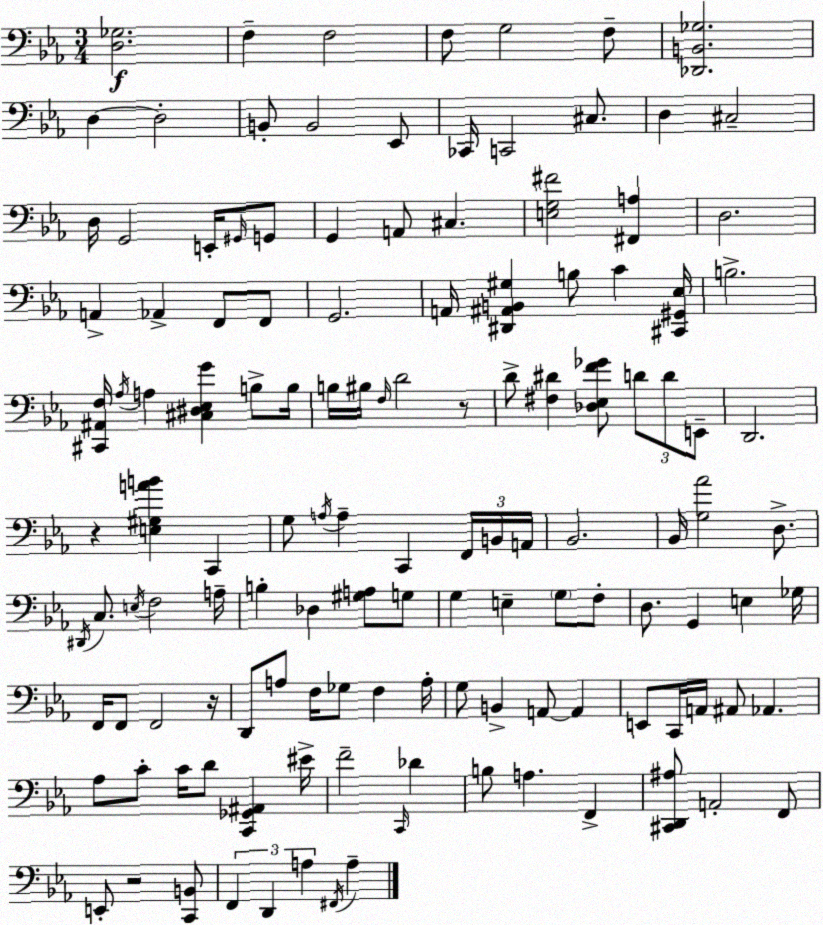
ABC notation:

X:1
T:
M:3/4
L:1/8
K:Cm clef=bass
!f![D,_G,]6 | !tenuto!F,2 F,4 | F, G,4 !tenuto!F, | [_D,,=B,,_G,]6 |
D,2- .D,4 | .=B,, =B,,4 E,, | _C,,/2 =C,,4 ^C,3/2 | D,2 !tenuto!^C,4 |
D,/2 G,,4 .=E,,/2 {^G,,/2} =G,, | G,,2 =A,, ^C,3 | [=E,G,^F]4 [^F,,=A,]2 | D,6 |
!accent!=A,,2 !accent!_A,,2 F,, F,, | G,,6 | =A,,/2 [^D,,^A,,=B,,^G,]2 =B, C2 [^C,,^G,,E,]/2 | !accent!=B,6 |
[^C,,^A,,F,]/2 {/_A,/2} =A,2 [^C,^D,E,G]2 !accent!=B, =B,/2 | =B,/2 ^B,/2 {F,/2} D4 z | !accent!D [^F,^D]2 [_D,E,=F_G] (3=D =D !tenuto!=E,, | D,,6 |
z2 [=E,^G,=A=B]2 C,,2 | G, {/=A,/2} !tenuto!=A,2 C,,2 (3F,,/2 =B,,/2 =A,,/2 | B,,6 | B,,/2 [G,A]4 !accent!D,3/2 |
{/^D,,/2} C,3/2 {/=E,/2} F,4 !tenuto!=A,/2 | .=B,2 _D,2 [^G,=A,] =G, | G,2 !tenuto!=E,2 G, .F, | D,3/2 G,,2 =E,2 _G,/2 |
F,,/2 F,, F,,4 z/2 | D,, =A, F,/2 _G, F,2 .=A,/2 | G, !accent!=B,,2 =A,,- =A,,2 | =E,, C,,/2 =A,,/2 ^A,, _A,,3 |
A, .C C/2 D [C,,_G,,^A,,]2 !accent!^E/2 | !tenuto!F4 {C,,/2} _D2 | =B, =A,3 !accent!F,,2 | [^C,,D,,^A,] .=A,,4 F,, |
.=E,, z4 [C,,=B,,] | (3F,,2 D,,2 =A,2 {/^F,,/2} !tenuto!=A,2 |]